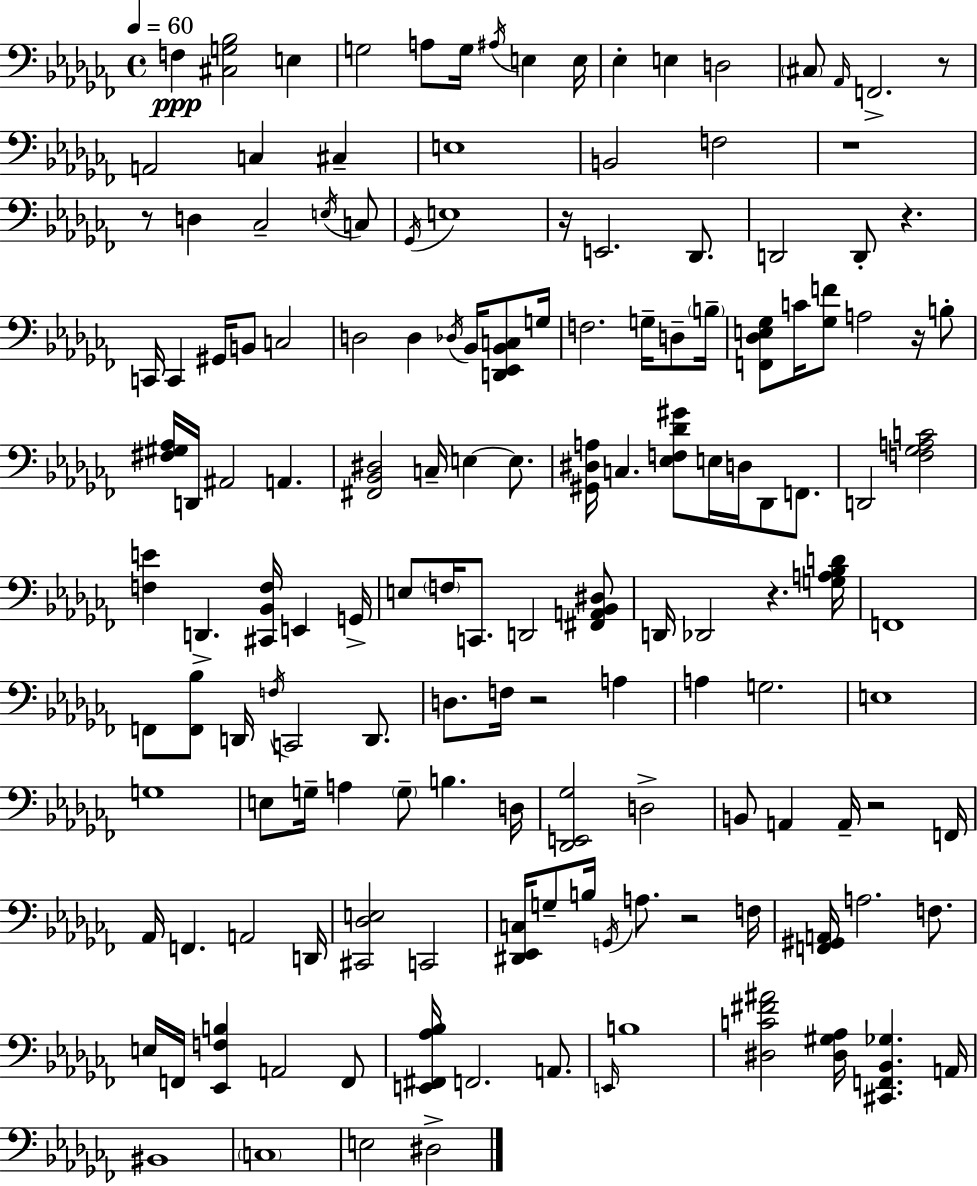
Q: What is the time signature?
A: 4/4